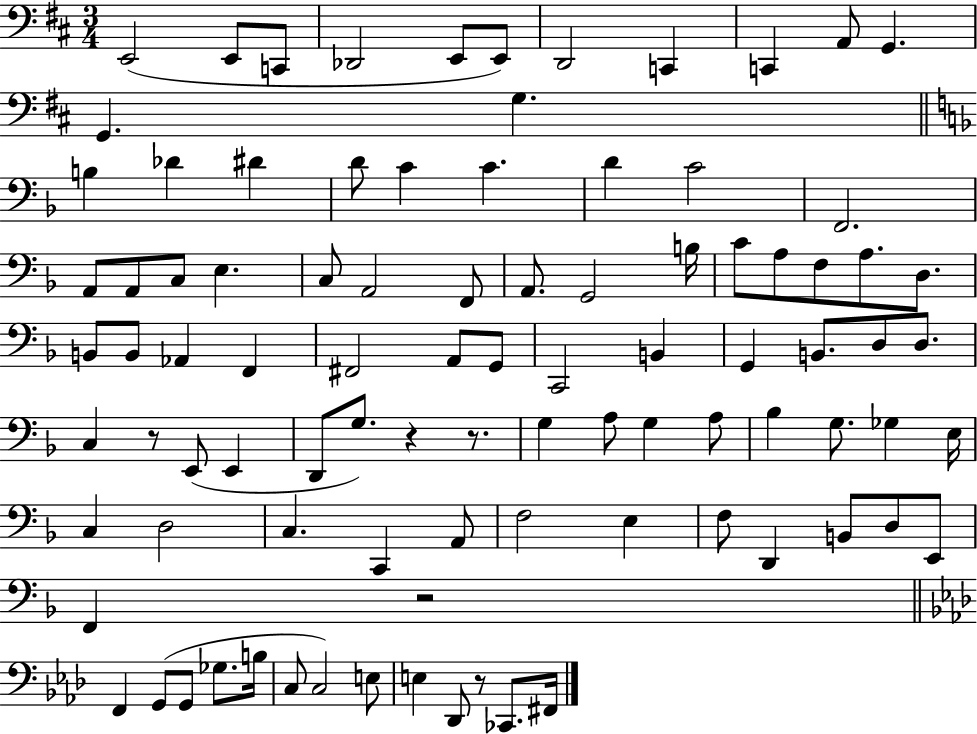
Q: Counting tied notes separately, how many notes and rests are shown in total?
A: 93